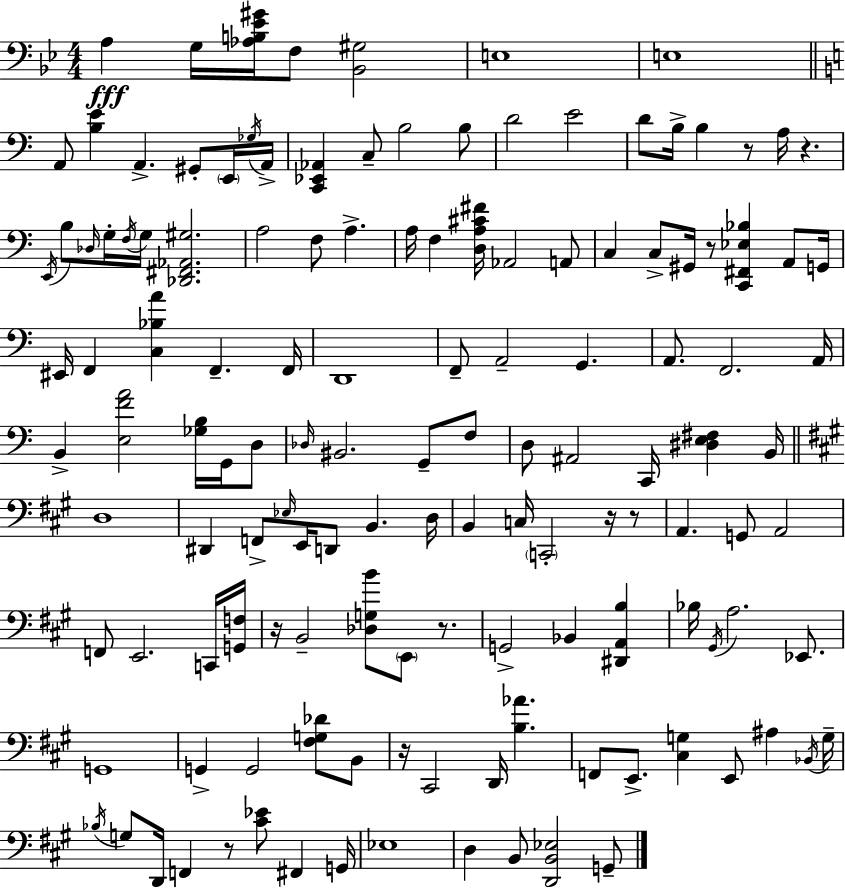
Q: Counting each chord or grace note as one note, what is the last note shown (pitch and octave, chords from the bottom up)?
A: G2